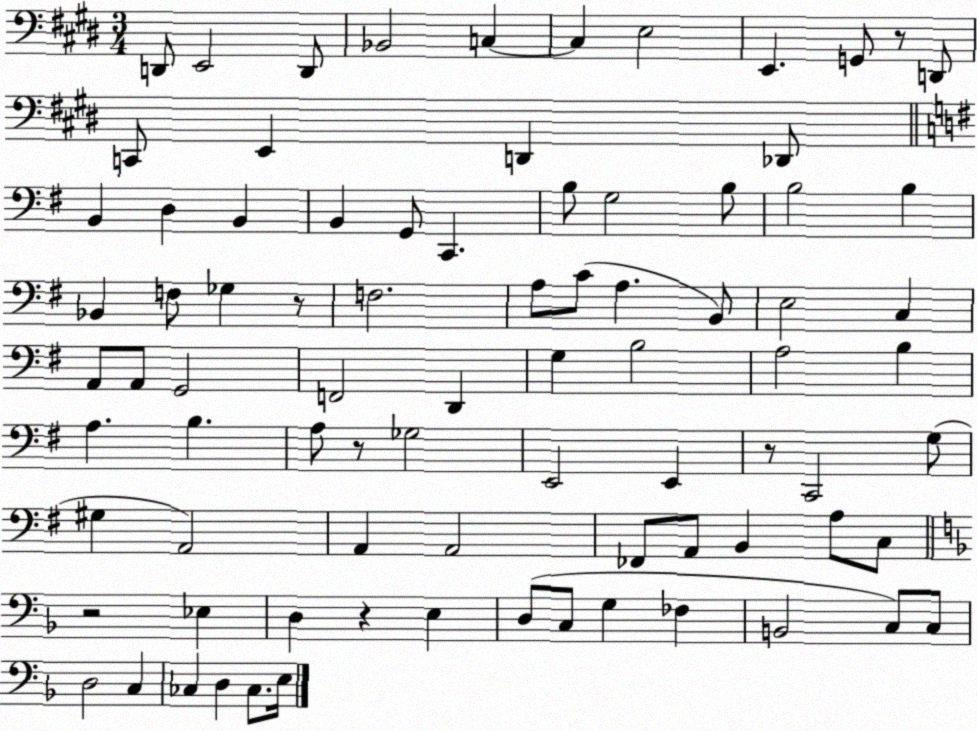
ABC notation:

X:1
T:
M:3/4
L:1/8
K:E clef=bass
=D,, E,,4 =D,, | _B,,4 =C,2- | =C,2 E,4 | E,,3 =G,, z =D,, |
=C,, E,,2 =D,,2 _D,, ||
K:G clef=bass
B,,2 D,2 B,,2 | B,,2 G,, C,,3 | B, G,4 B, | B,4 B,2 |
_B,,2 =F, _G,2 z | =F,6 | A, (C A,3 B,,) | E,4 C,2 |
A,, A,, G,,4 | =F,,4 D,,2 | G,2 B,4 | A,4 B,2 |
A,3 B,3 | A, z _G,4 | E,,4 E,,2 | z C,,4 (G, |
^G,2 A,,4) | A,,2 A,,4 | _F,, A,, B,,2 A, C, ||
K:F clef=bass
z4 _E,2 | D,2 z2 E,2 | (D, C, G,2 _F,2 | =B,,4 C,) C, |
D,4 C,2 | _C,2 D,2 _C,3/2 E,/2 |]